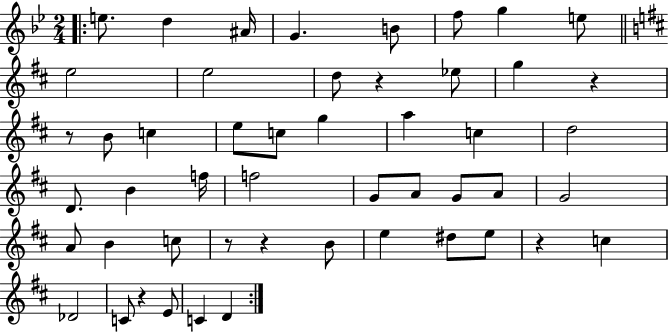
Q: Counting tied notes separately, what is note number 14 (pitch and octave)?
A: B4